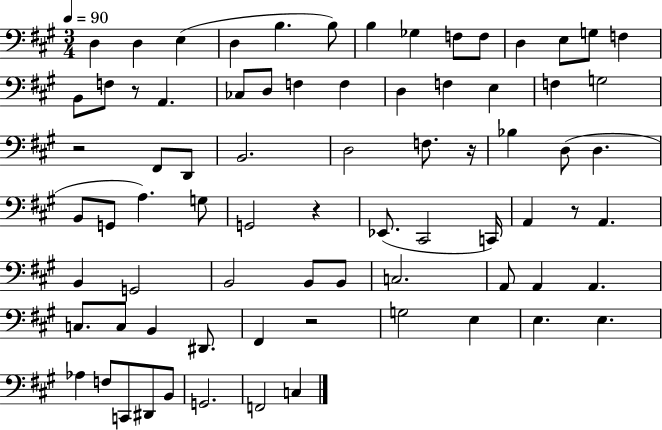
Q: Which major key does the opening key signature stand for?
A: A major